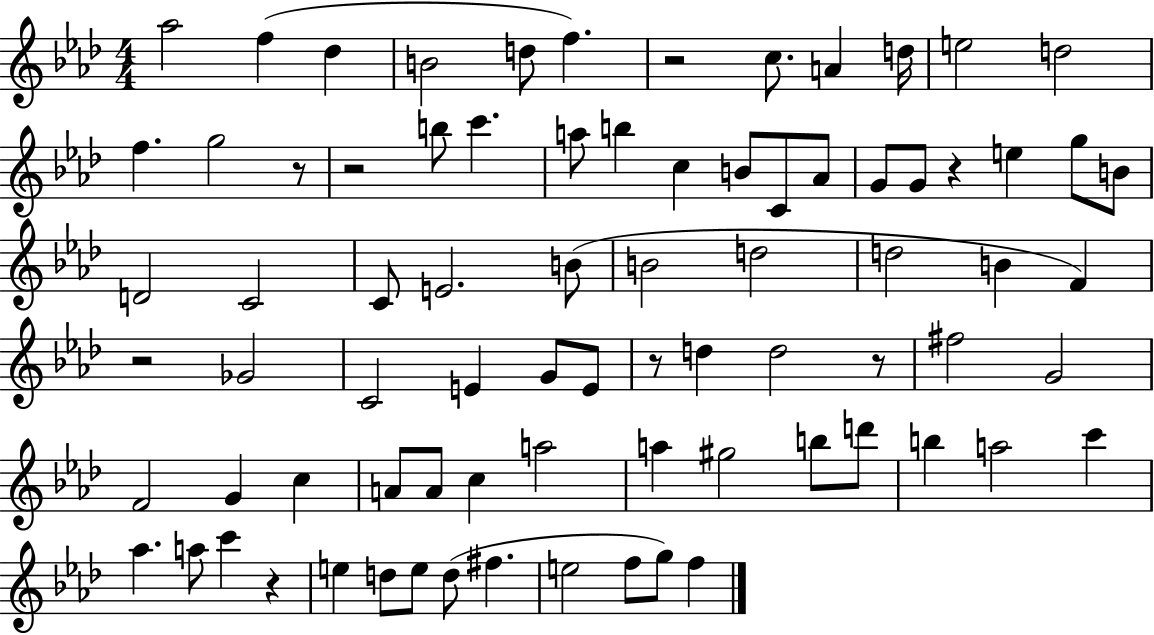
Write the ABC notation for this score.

X:1
T:
M:4/4
L:1/8
K:Ab
a4 (f2 d2 | =B4 =d f3) | z4 c3/2 =A2 =d/2 | =e4 =d4 |
f3 g4 z | z4 =b c'3 | =a =b2 c2 =B C _A | G G z2 =e2 g =B |
=D4 C4 | C =E6 (=B | =B4 =d4 | =d4 =B2 F2) |
z4 _G4 | C4 =E2 G =E | z =d2 =d4 z | ^f4 G4 |
F4 G2 c2 | =A =A c2 =a4 | =a2 ^g4 =b =d' | =b2 =a4 c'2 |
a3 =a c'2 z2 | =e2 =d =e (=d ^f3 | =e4 f g) f2 |]